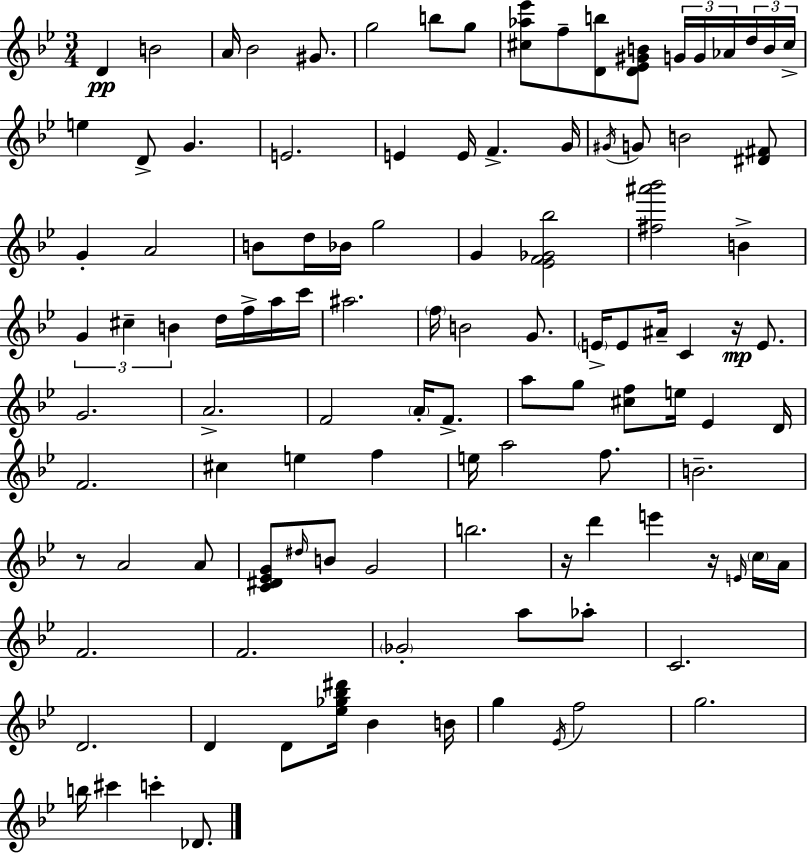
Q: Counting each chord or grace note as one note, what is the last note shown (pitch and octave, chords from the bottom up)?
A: Db4